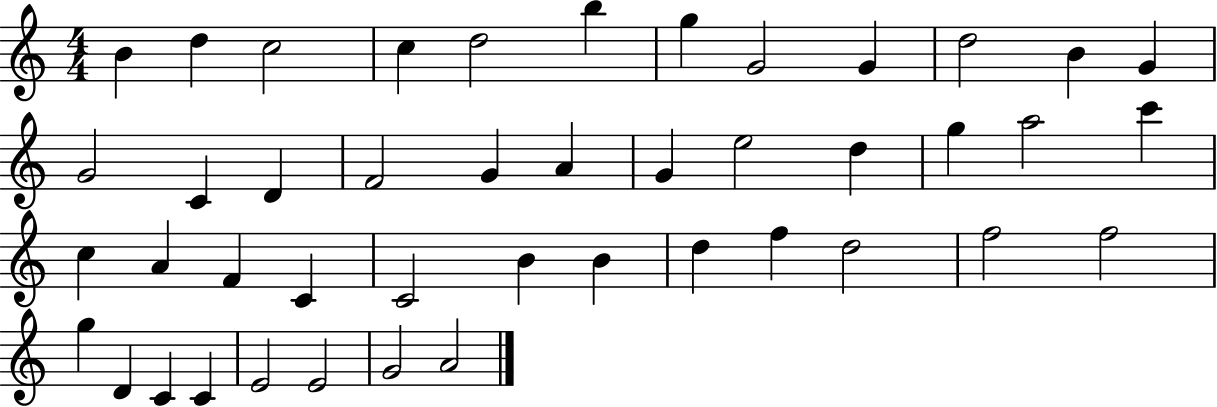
B4/q D5/q C5/h C5/q D5/h B5/q G5/q G4/h G4/q D5/h B4/q G4/q G4/h C4/q D4/q F4/h G4/q A4/q G4/q E5/h D5/q G5/q A5/h C6/q C5/q A4/q F4/q C4/q C4/h B4/q B4/q D5/q F5/q D5/h F5/h F5/h G5/q D4/q C4/q C4/q E4/h E4/h G4/h A4/h